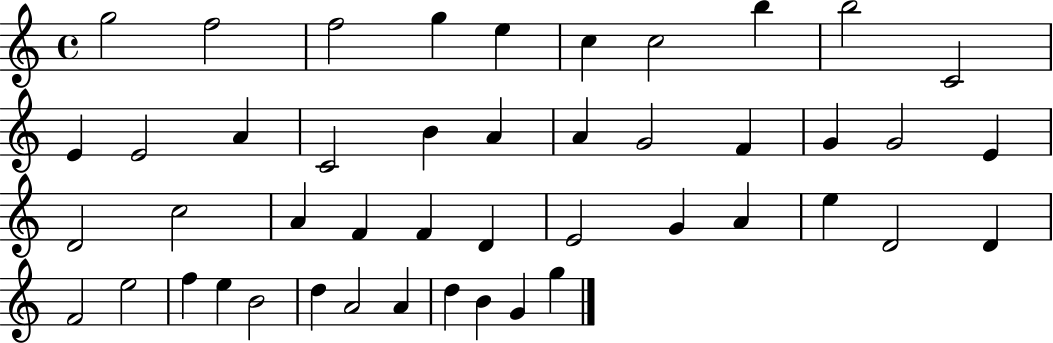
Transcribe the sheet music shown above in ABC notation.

X:1
T:
M:C
L:1/8
K:C
g4 f4 | f4 g2 e2 | c2 c4 b2 | b4 C4 |
E2 E4 A2 | C4 B2 A2 | A2 G4 F2 | G2 G4 E2 |
D4 c4 | A2 F2 F2 D2 | E4 G2 A2 | e2 D4 D2 |
F4 e4 | f2 e2 B4 | d2 A4 A2 | d2 B2 G2 g2 |]